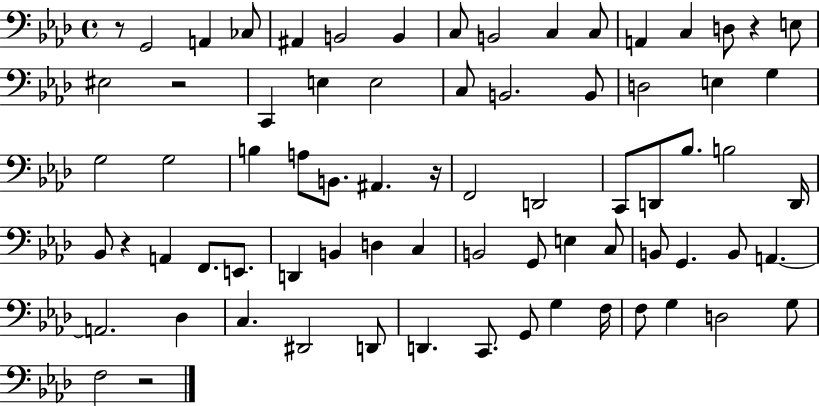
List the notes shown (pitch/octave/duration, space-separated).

R/e G2/h A2/q Cb3/e A#2/q B2/h B2/q C3/e B2/h C3/q C3/e A2/q C3/q D3/e R/q E3/e E#3/h R/h C2/q E3/q E3/h C3/e B2/h. B2/e D3/h E3/q G3/q G3/h G3/h B3/q A3/e B2/e. A#2/q. R/s F2/h D2/h C2/e D2/e Bb3/e. B3/h D2/s Bb2/e R/q A2/q F2/e. E2/e. D2/q B2/q D3/q C3/q B2/h G2/e E3/q C3/e B2/e G2/q. B2/e A2/q. A2/h. Db3/q C3/q. D#2/h D2/e D2/q. C2/e. G2/e G3/q F3/s F3/e G3/q D3/h G3/e F3/h R/h